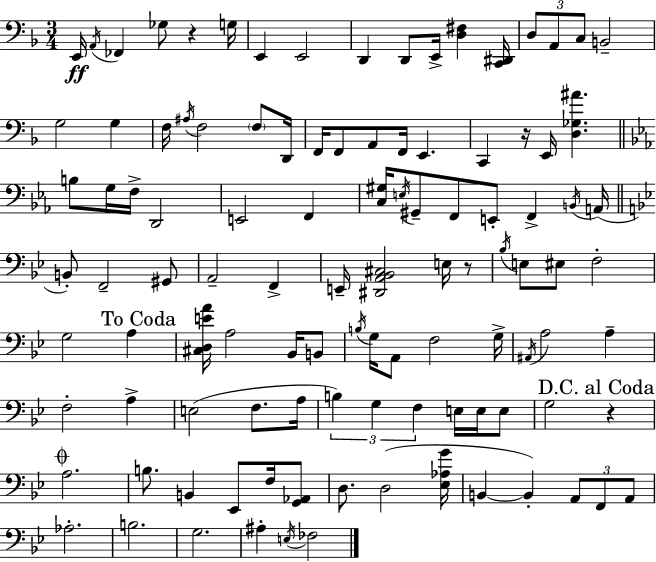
X:1
T:
M:3/4
L:1/8
K:F clef=bass
!ff!E,,/2 {/A,,/2} _F,,2 _G, z2 =G,/2 | E,,2 E,,4 | D,,2 D,, !accent!E,,/2 [D,^F,]2 [C,,^D,,]/2 | (3D, A,, C, !tenuto!=B,,4 |
G,4 G,2 | F,/2 {/^A,/2} F,4 F, D,,/2 | F,,/2 F,, A,, F,,/2 E,,3 | C,,2 z/2 E,,/2 [D,_G,^A]3 ||
K:Eb clef=bass
=B, G,/2 !accent!F,/2 D,,4 | =E,,4 F,,2 | [C,^G,]/2 {/=E,/2} !tenuto!^G,, F,, .=E,, !accent!F,,2 {/=B,,/2} (=A,,/2 ||
K:Gm clef=bass
.=B,,) !tenuto!F,,4 ^G,, | !tenuto!A,,4 !accent!F,,2 | !tenuto!=E,,/2 [^D,,A,,B,,^C,]4 =E,/2 z | {/B,/2} =E, ^E, .F,4 |
G,4 A,2 "^To Coda"| [^C,D,=EA]/2 A,4 B,,/2 =B,, | {/=B,/2} G,/2 A,, F,4 !accent!G,/2 | {/^A,,/2} =A,4 !tenuto!=A,2 |
.F,4 !accent!A,2 | (=E,4 F,3/2 A,/2 | (3=B,2) G,2 F,2 =E,/2 =E,/2 =E, | G,4 z2 "^D.C. al Coda"|
!coda!A,6 | =B,3/2 =B,,2 E,, F,/2 [G,,_A,,] | D,3/2 (D,4 [E,_A,G]/2 | =B,,2- .=B,,2) (3A,, F,, A,, |
._A,6 | =B,6 | G,6 | .^A,2 {/=E,/2} _F,4 |]